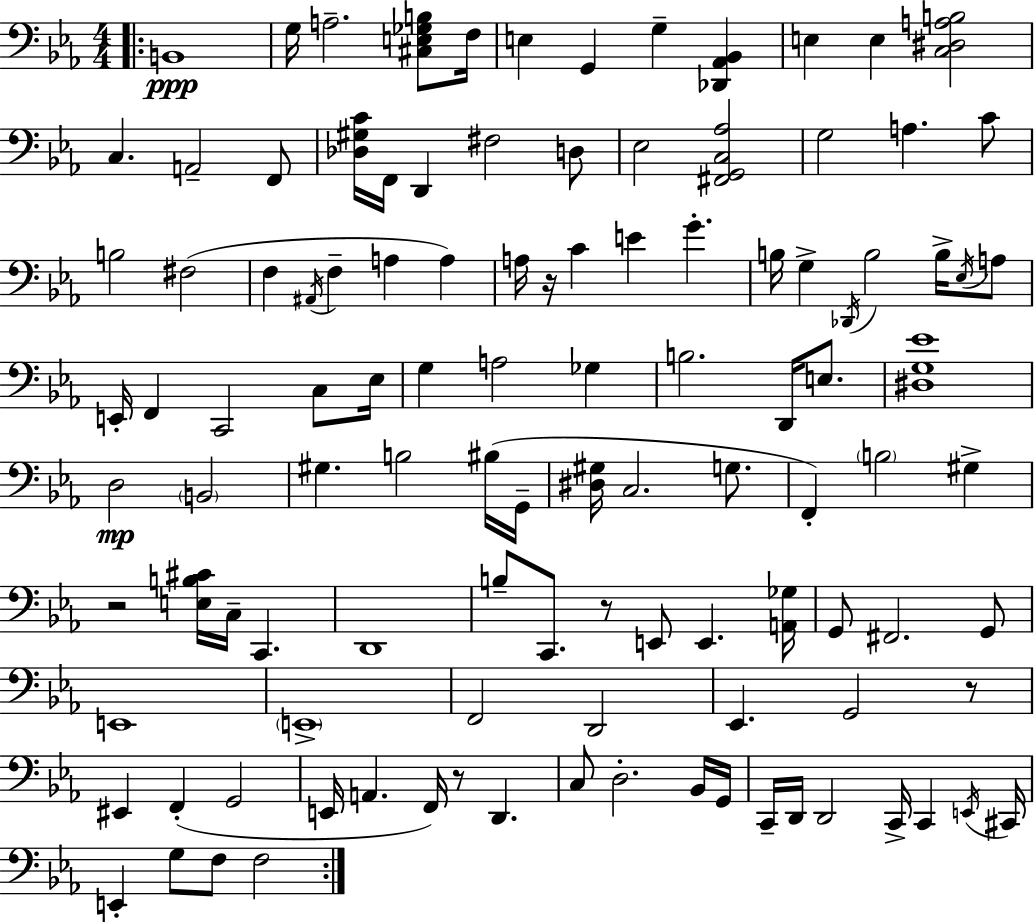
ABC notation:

X:1
T:
M:4/4
L:1/8
K:Cm clef=bass
|: !ppp!=B,,8 | G,/2 !tenuto!=A,6 [^C,=E,_G,=B,] F,/2 | =E,2 G,,2 !tenuto!G,2 [_D,,A,,B,,]2 | =E,2 =E,2 [C,^D,=A,=B,]4 |
C,3 !tenuto!=A,,4 F,, | [_D,^G,C]/2 F,,/2 =D,,2 ^F,4 =D, | E,4 [^F,,G,,C,A,]4 | G,4 =A,3 C |
=B,4 (^F,4 | F,2 {/^A,,/2} !tenuto!F,2 =A,2 =A,2) | =A,/2 z/2 C2 =E2 .G3 | =B,/2 !accent!G,2 {/_D,,/2} =B,4 !accent!=B,/2 {/E,/2} =A, |
.=E,,/2 F,,2 C,,4 C, _E,/2 | G,2 =A,4 _G,2 | =B,6 D,,/2 =E,3/2 | [^D,G,E]8 |
!mp!D,4 =B,,4 | ^G,3 =B,4 (^B,/2 !tenuto!=G,,/2 | [^D,^G,]/2 C,6 =G,3/2 | .F,,2) =B,4 !accent!^G,2 |
z4 [=E,=B,^C]/2 !tenuto!=C,/2 =C,,3 | D,,8 | !tenuto!=B, C,,3/2 z =E,, =E,,3 [=A,,_G,]/2 | G,, ^F,,6 G,, |
=E,,8 | !accent!=E,,8 | F,,4 D,,4 | E,,3 G,,4 z |
^E,,2 (.F,,2 G,,4 | =E,,/2 =A,,3 F,,/2) z D,,3 | C, .D,6 B,,/2 G,,/2 | !tenuto!C,,/2 D,,/2 D,,4 !accent!C,,/2 C,,2 {/=E,,/2} ^C,,/2 |
.=E,,2 G, F, F,4 :|